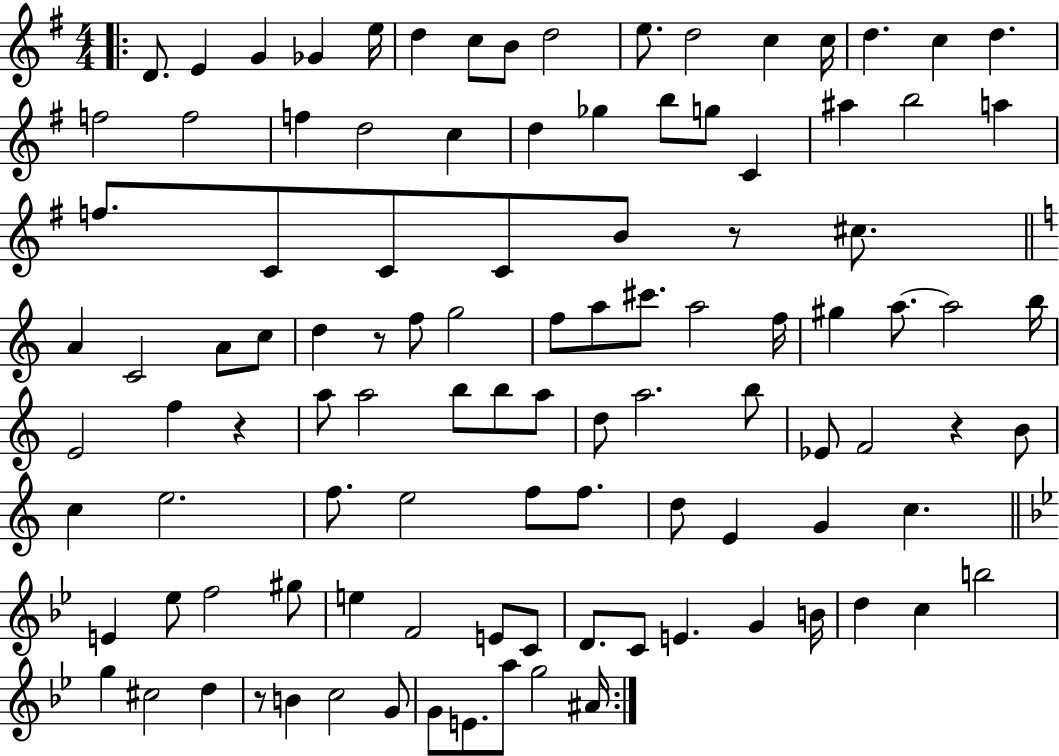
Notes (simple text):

D4/e. E4/q G4/q Gb4/q E5/s D5/q C5/e B4/e D5/h E5/e. D5/h C5/q C5/s D5/q. C5/q D5/q. F5/h F5/h F5/q D5/h C5/q D5/q Gb5/q B5/e G5/e C4/q A#5/q B5/h A5/q F5/e. C4/e C4/e C4/e B4/e R/e C#5/e. A4/q C4/h A4/e C5/e D5/q R/e F5/e G5/h F5/e A5/e C#6/e. A5/h F5/s G#5/q A5/e. A5/h B5/s E4/h F5/q R/q A5/e A5/h B5/e B5/e A5/e D5/e A5/h. B5/e Eb4/e F4/h R/q B4/e C5/q E5/h. F5/e. E5/h F5/e F5/e. D5/e E4/q G4/q C5/q. E4/q Eb5/e F5/h G#5/e E5/q F4/h E4/e C4/e D4/e. C4/e E4/q. G4/q B4/s D5/q C5/q B5/h G5/q C#5/h D5/q R/e B4/q C5/h G4/e G4/e E4/e. A5/e G5/h A#4/s